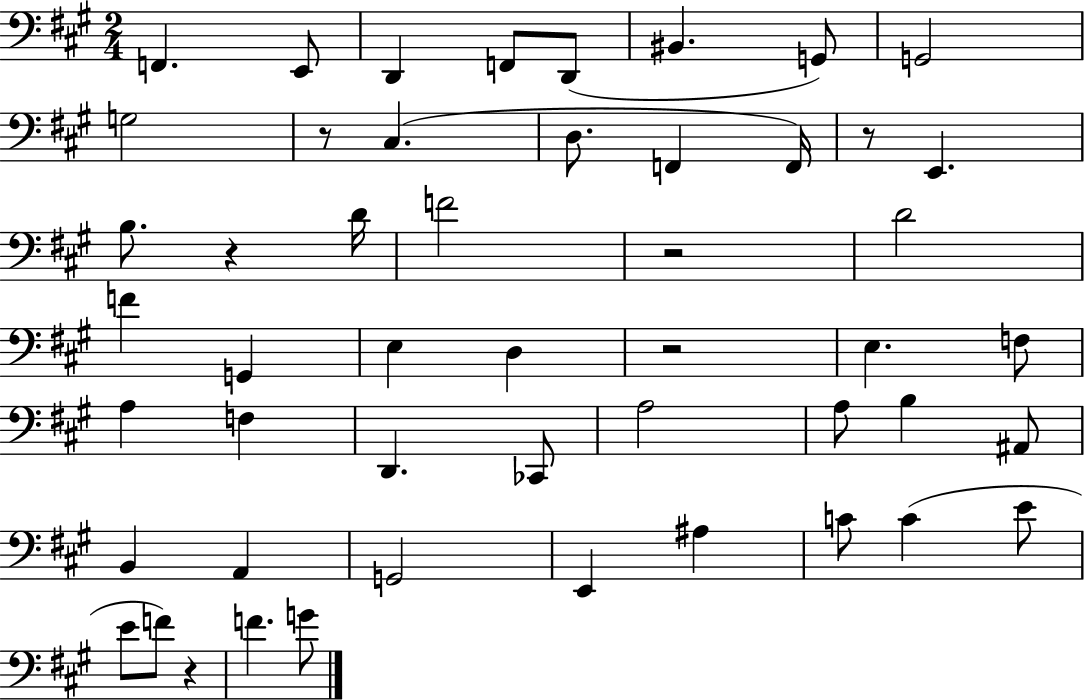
F2/q. E2/e D2/q F2/e D2/e B#2/q. G2/e G2/h G3/h R/e C#3/q. D3/e. F2/q F2/s R/e E2/q. B3/e. R/q D4/s F4/h R/h D4/h F4/q G2/q E3/q D3/q R/h E3/q. F3/e A3/q F3/q D2/q. Cb2/e A3/h A3/e B3/q A#2/e B2/q A2/q G2/h E2/q A#3/q C4/e C4/q E4/e E4/e F4/e R/q F4/q. G4/e